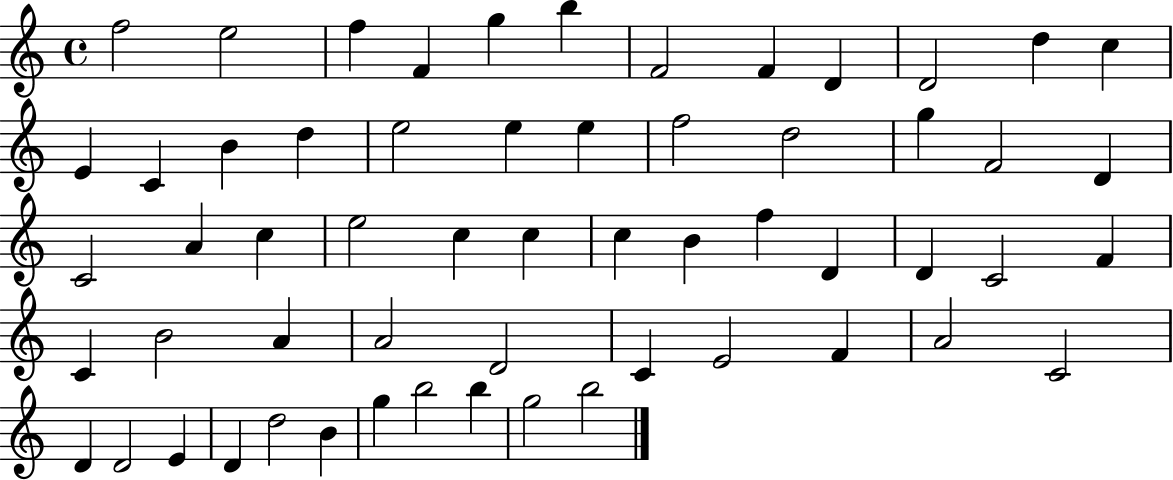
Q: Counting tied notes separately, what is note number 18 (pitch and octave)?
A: E5